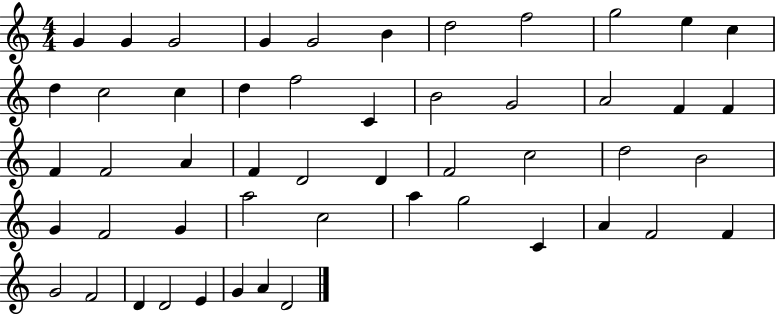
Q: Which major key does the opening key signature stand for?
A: C major